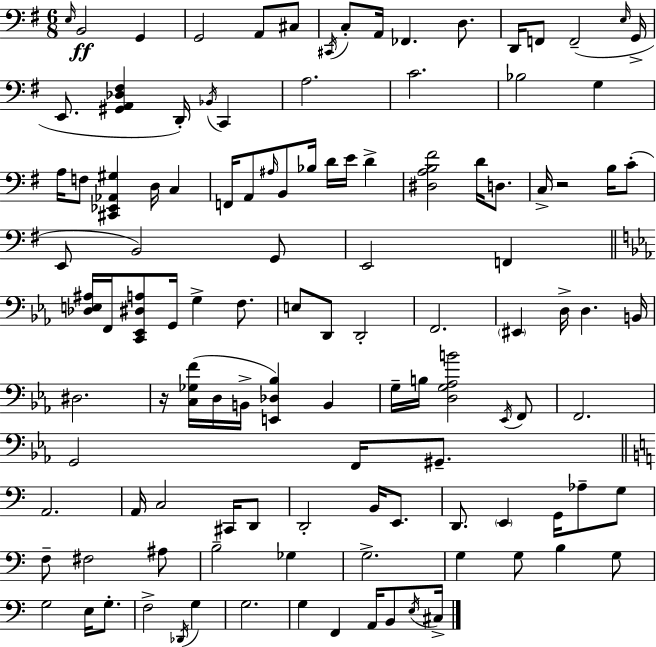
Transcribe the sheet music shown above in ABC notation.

X:1
T:
M:6/8
L:1/8
K:Em clef=bass
{E,/2} !ff!B,,4 G,,2 | G,,4 A,, ^C, | {/^C,,/2} .=C, A,,/2 _F,,3 D,3/2 | D,,/2 =F,, (!tenuto!=F,,4 {E,/2} !accent!G,,/2 |
E,,3/2 [^G,,A,,_D,F,]2 .=D,,/2) {/_B,,/2} C,,2 | A,6 | C6 | _B,4 G,2 |
A,/2 =F, [^C,,_E,,_A,,^G,]2 D,/2 =C,2 | =F,,/2 A,, {^A,/2} B,, _B,/2 D/2 E/2 !accent!D2 | [^D,A,B,F]4 =D/2 =D,3/2 | !accent!C,/2 z4 B,/2 (.C |
E,, B,,4) G,, | E,,4 =F,,2 ||
K:Eb clef=bass
[_D,=E,^A,]/2 F,,/2 [C,,_E,,^D,=A,] G,,/2 !accent!G,2 F,3/2 | =E, D,, .D,,4 | F,,6 | ^E,,2 !accent!D,/2 D,3 =B,,/2 |
^D,6 | z/2 ([C,_G,F]/2 D,/2 !accent!=B,,/2 [=E,,_D,_B,]2) =B,,2 | !tenuto!G,/2 =B,/2 [D,G,A,=B]4 {/E,,/2} F,, | F,,6 |
G,,4 F,,/2 !tenuto!^G,,3/2 ||
K:Am clef=bass
A,,6 | A,,/2 C,4 ^C,,/2 D,, | .D,,4 B,,/2 E,,3/2 | D,,3/2 E,,2 G,,/2 !tenuto!_A, G, |
!tenuto!F, ^F,4 ^A, | !tenuto!B,4 _G,2 | !accent!G,6 | G,2 G, B,2 G, |
G,4 E,/2 .G,3/2 | !accent!F,4 {/_D,,/2} G,2 | G,6 | G,2 F,,2 A,,/2 B,, {/E,/2} !accent!^C,/2 |]